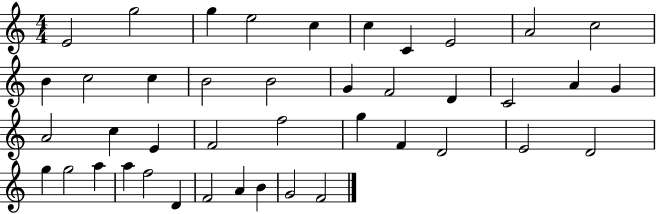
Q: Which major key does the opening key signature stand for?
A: C major